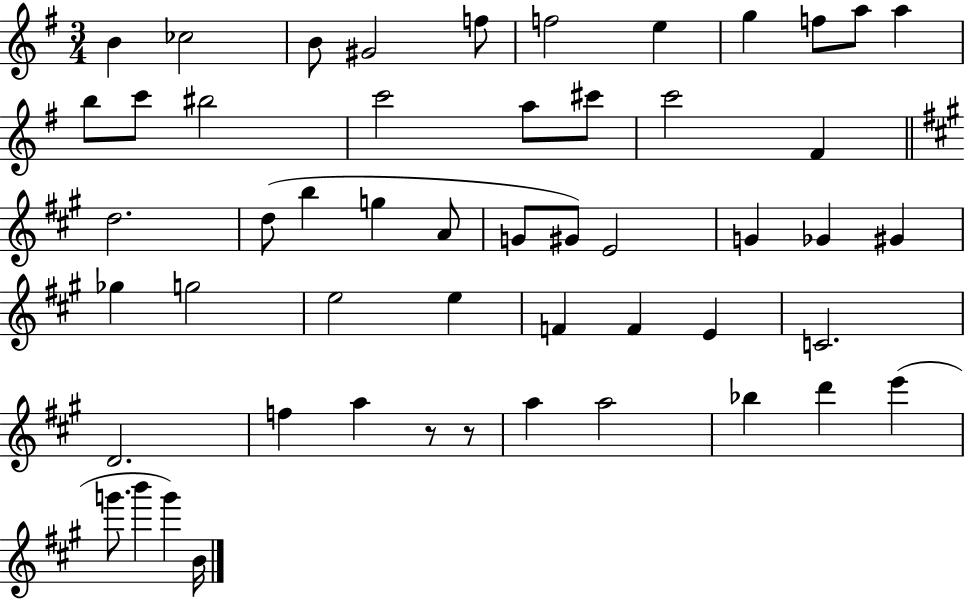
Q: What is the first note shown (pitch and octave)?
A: B4